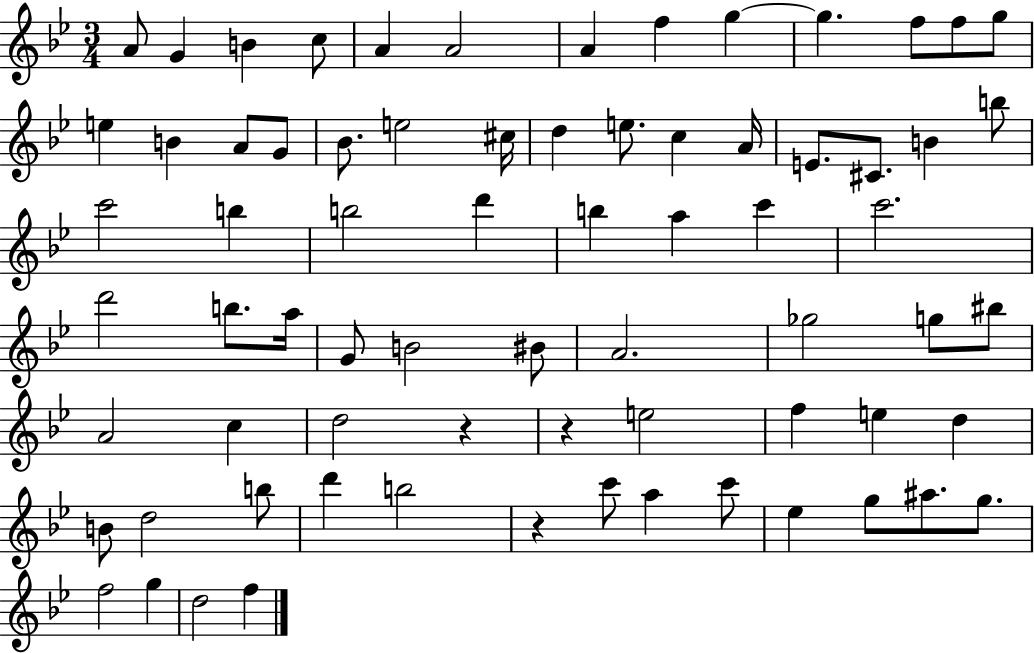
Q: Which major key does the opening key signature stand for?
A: Bb major